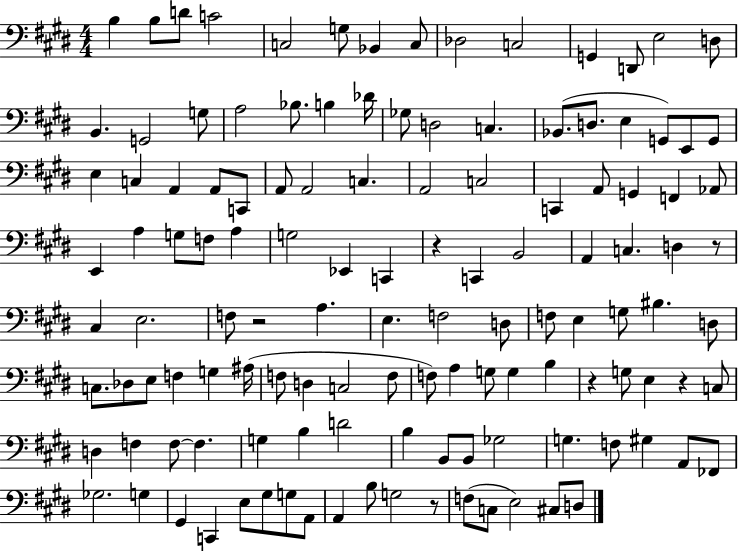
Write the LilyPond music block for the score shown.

{
  \clef bass
  \numericTimeSignature
  \time 4/4
  \key e \major
  b4 b8 d'8 c'2 | c2 g8 bes,4 c8 | des2 c2 | g,4 d,8 e2 d8 | \break b,4. g,2 g8 | a2 bes8. b4 des'16 | ges8 d2 c4. | bes,8.( d8. e4 g,8) e,8 g,8 | \break e4 c4 a,4 a,8 c,8 | a,8 a,2 c4. | a,2 c2 | c,4 a,8 g,4 f,4 aes,8 | \break e,4 a4 g8 f8 a4 | g2 ees,4 c,4 | r4 c,4 b,2 | a,4 c4. d4 r8 | \break cis4 e2. | f8 r2 a4. | e4. f2 d8 | f8 e4 g8 bis4. d8 | \break c8. des8 e8 f4 g4 ais16( | f8 d4 c2 f8 | f8) a4 g8 g4 b4 | r4 g8 e4 r4 c8 | \break d4 f4 f8~ f4. | g4 b4 d'2 | b4 b,8 b,8 ges2 | g4. f8 gis4 a,8 fes,8 | \break ges2. g4 | gis,4 c,4 e8 gis8 g8 a,8 | a,4 b8 g2 r8 | f8( c8 e2) cis8 d8 | \break \bar "|."
}